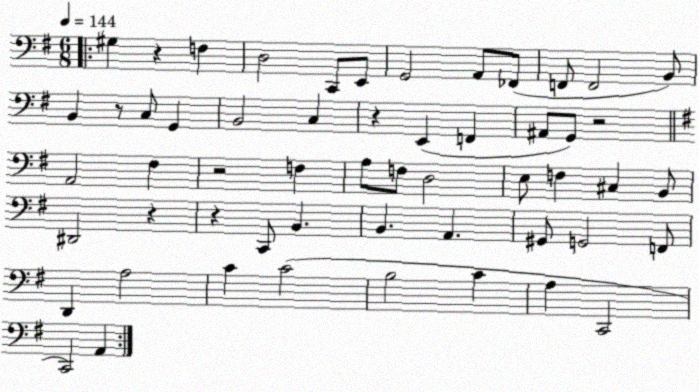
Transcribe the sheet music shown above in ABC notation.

X:1
T:
M:6/8
L:1/8
Q:1/4=144
K:G clef=bass
|: ^G,2 z2 =F,2 | D,4 C,, E,, | G,,4 A,, (_F,, | =F,, =F,,4 B,,) |
B,,2 z C, G,,2 | B,,4 C,2 | z2 (E,,2 =F,,2 | ^A,, G,,) z4 ||
K:G clef=bass
A,,4 F,2 | z4 =F,2 | A, =F, D,4 | E, =F,2 ^C,2 B,, |
^D,,4 z2 | z2 C,, B,,3 | B,,3 A,,3 | ^G,, =G,,4 =F,, |
D,,2 A,4 | C2 (C4 | B,4 C2 | A,2 C,,4 |
C,,4) A,,2 :|